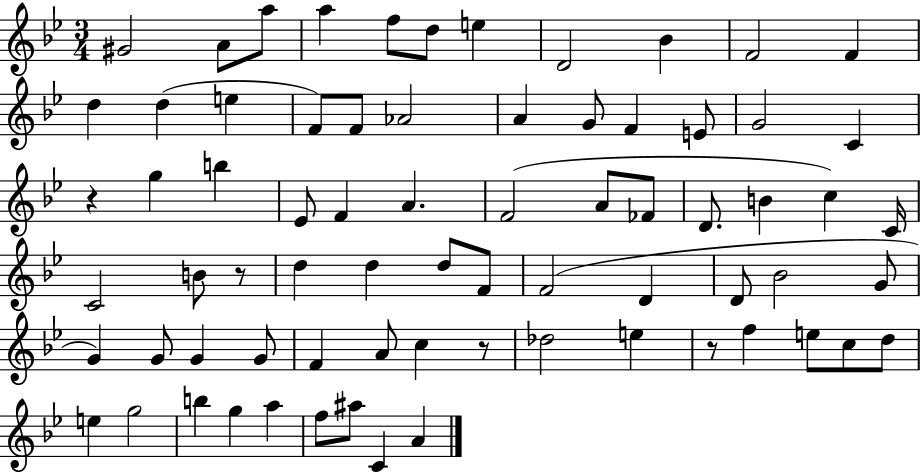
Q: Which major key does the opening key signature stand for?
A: Bb major